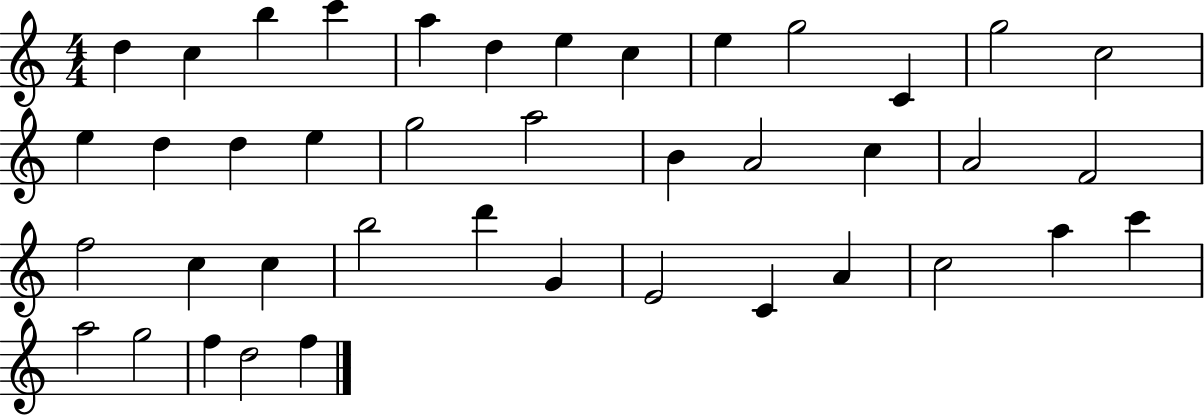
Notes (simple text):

D5/q C5/q B5/q C6/q A5/q D5/q E5/q C5/q E5/q G5/h C4/q G5/h C5/h E5/q D5/q D5/q E5/q G5/h A5/h B4/q A4/h C5/q A4/h F4/h F5/h C5/q C5/q B5/h D6/q G4/q E4/h C4/q A4/q C5/h A5/q C6/q A5/h G5/h F5/q D5/h F5/q